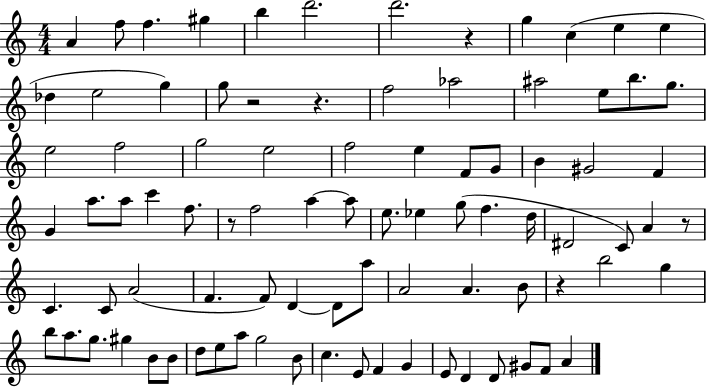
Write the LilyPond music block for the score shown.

{
  \clef treble
  \numericTimeSignature
  \time 4/4
  \key c \major
  a'4 f''8 f''4. gis''4 | b''4 d'''2. | d'''2. r4 | g''4 c''4( e''4 e''4 | \break des''4 e''2 g''4) | g''8 r2 r4. | f''2 aes''2 | ais''2 e''8 b''8. g''8. | \break e''2 f''2 | g''2 e''2 | f''2 e''4 f'8 g'8 | b'4 gis'2 f'4 | \break g'4 a''8. a''8 c'''4 f''8. | r8 f''2 a''4~ a''8 | e''8. ees''4 g''8( f''4. d''16 | dis'2 c'8) a'4 r8 | \break c'4. c'8 a'2( | f'4. f'8) d'4~ d'8 a''8 | a'2 a'4. b'8 | r4 b''2 g''4 | \break b''8 a''8. g''8. gis''4 b'8 b'8 | d''8 e''8 a''8 g''2 b'8 | c''4. e'8 f'4 g'4 | e'8 d'4 d'8 gis'8 f'8 a'4 | \break \bar "|."
}